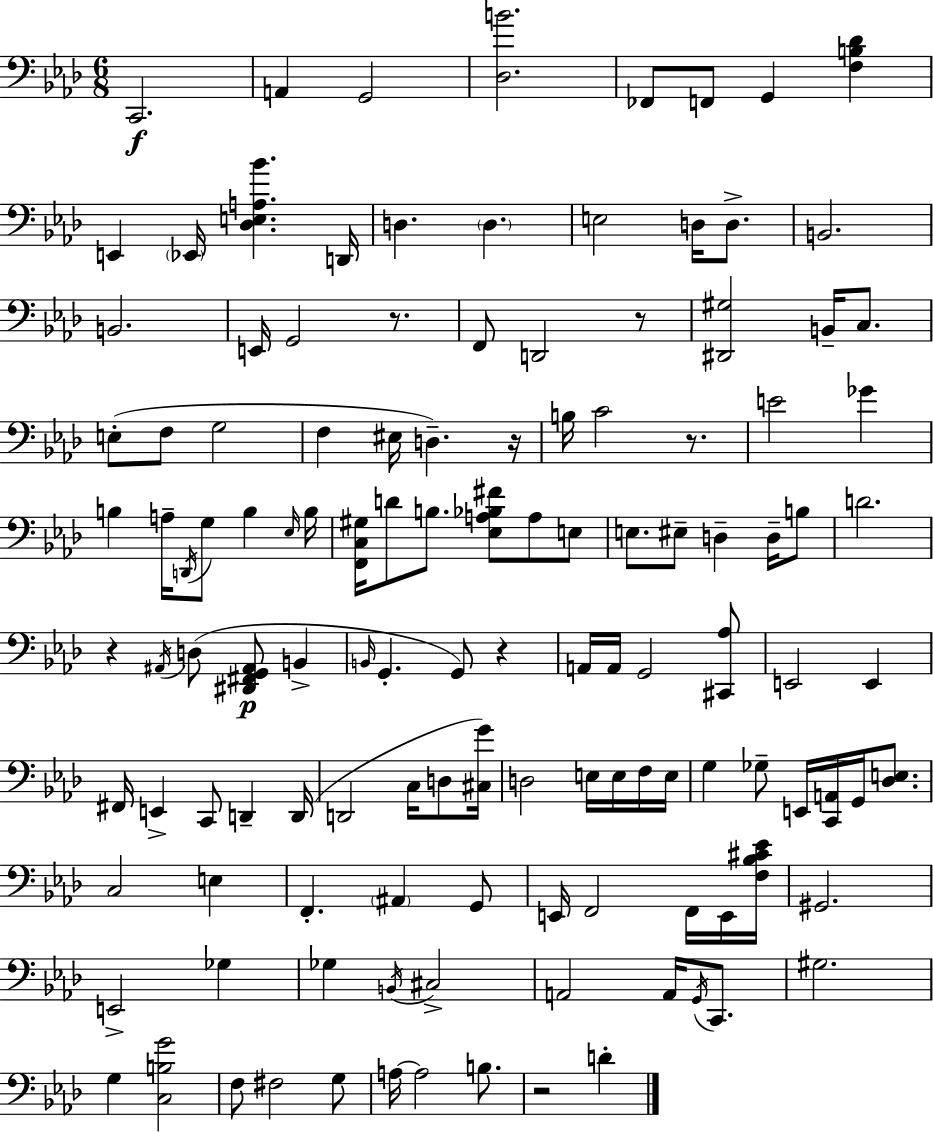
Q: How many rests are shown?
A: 7